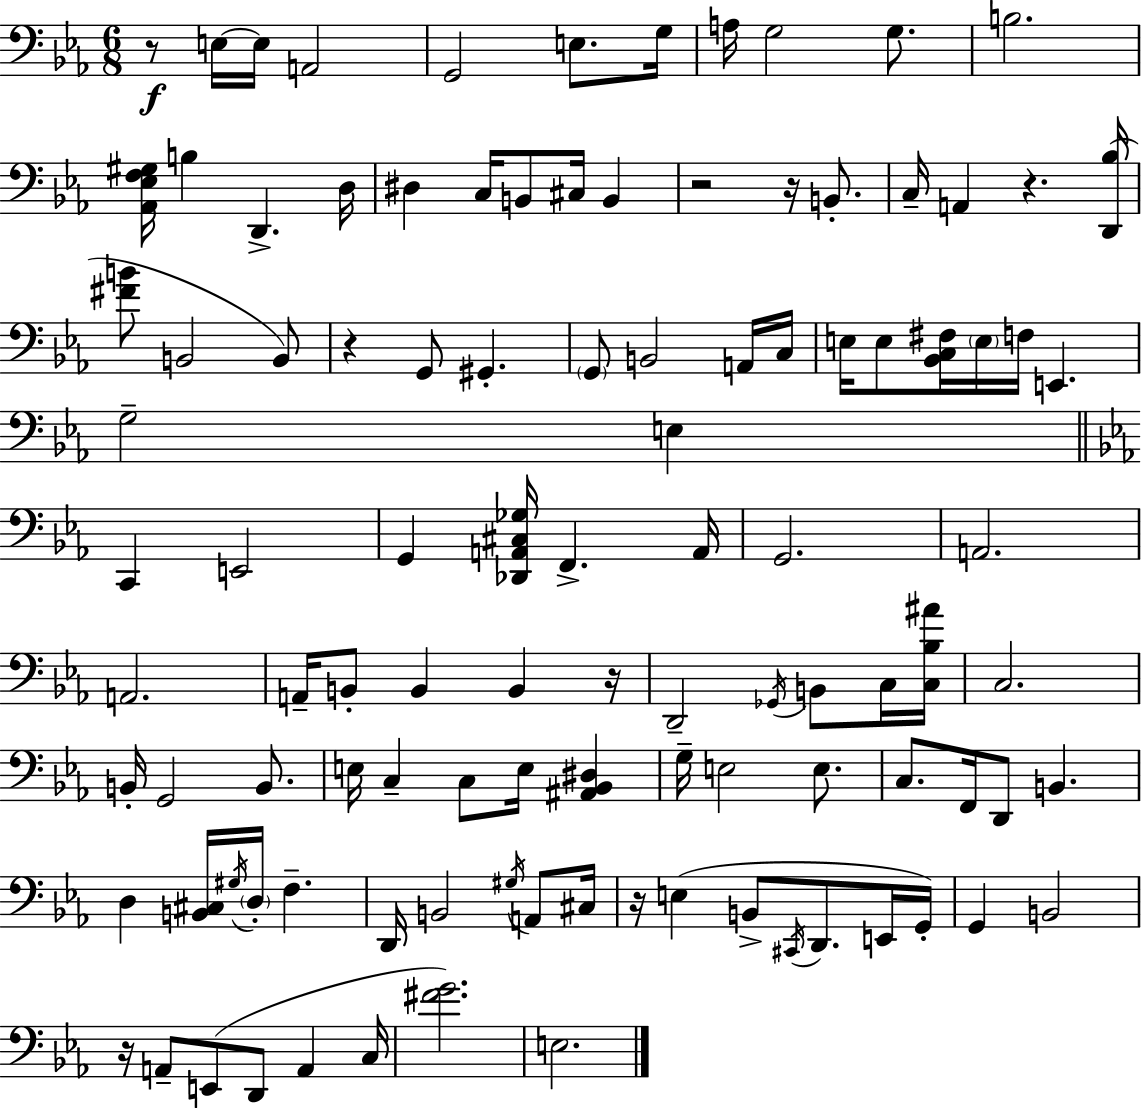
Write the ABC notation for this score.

X:1
T:
M:6/8
L:1/8
K:Eb clef=bass
!f!z =E,/2- =E,/2 =A,,4 | G,,4 =E,3/2 G,/2 | =A,/2 G,4 G,3/2 | =B,6 |
[A,,E,F,^G,]/2 =B,2 !accent!D,,3 D,/2 | ^D,2 C,/2 =B,, ^C,/2 =B,,2 | z4 z/2 .=B,,3/2 | !tenuto!C,/2 =A,,2 z3 ([D,,B,]/2 |
[^F=B] =B,,4 =B,,) | z2 G,, .^G,,3 | G,, =B,,4 =A,,/2 C,/2 | =E,/2 =E, [B,,C,^F,]/2 =E,/2 =F,/2 =E,,3 |
!tenuto!G,4 =E,2 ||
K:Eb clef=bass
C,,2 =E,,4 | G,,2 [_D,,=A,,^C,_G,]/2 !accent!F,,3 =A,,/2 | G,,6 | =A,,6 |
=A,,6 | !tenuto!=A,,/2 .=B,, =B,,2 =B,,2 z/2 | !tenuto!D,,4 {/_G,,/2} =B,, C,/2 [C,_B,^A]/2 | C,6 |
.=B,,/2 G,,4 =B,,3/2 | =E,/2 !tenuto!C,2 C, =E,/2 [^A,,B,,^D,]2 | !tenuto!G,/2 =E,4 =E,3/2 | C,3/2 F,,/2 D,, =B,,3 |
D,2 [=B,,^C,]/2 {/^G,/2} .D,/2 !tenuto!F,3 | D,,/2 =B,,4 {/^G,/2} =A,, ^C,/2 | z/2 (=E,2 !accent!=B,, {/^C,,/2} D,,3/2 =E,,/2 .G,,/2) | G,,2 =B,,4 |
z/2 !tenuto!=A,, (=E,, D,, =A,,2 C,/2 | [^FG]6) | =E,6 |]